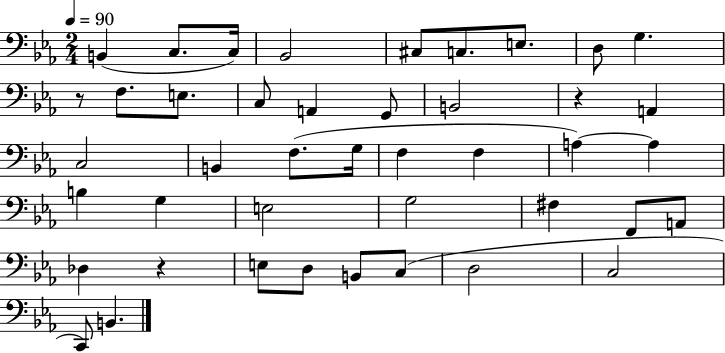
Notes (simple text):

B2/q C3/e. C3/s Bb2/h C#3/e C3/e. E3/e. D3/e G3/q. R/e F3/e. E3/e. C3/e A2/q G2/e B2/h R/q A2/q C3/h B2/q F3/e. G3/s F3/q F3/q A3/q A3/q B3/q G3/q E3/h G3/h F#3/q F2/e A2/e Db3/q R/q E3/e D3/e B2/e C3/e D3/h C3/h C2/e B2/q.